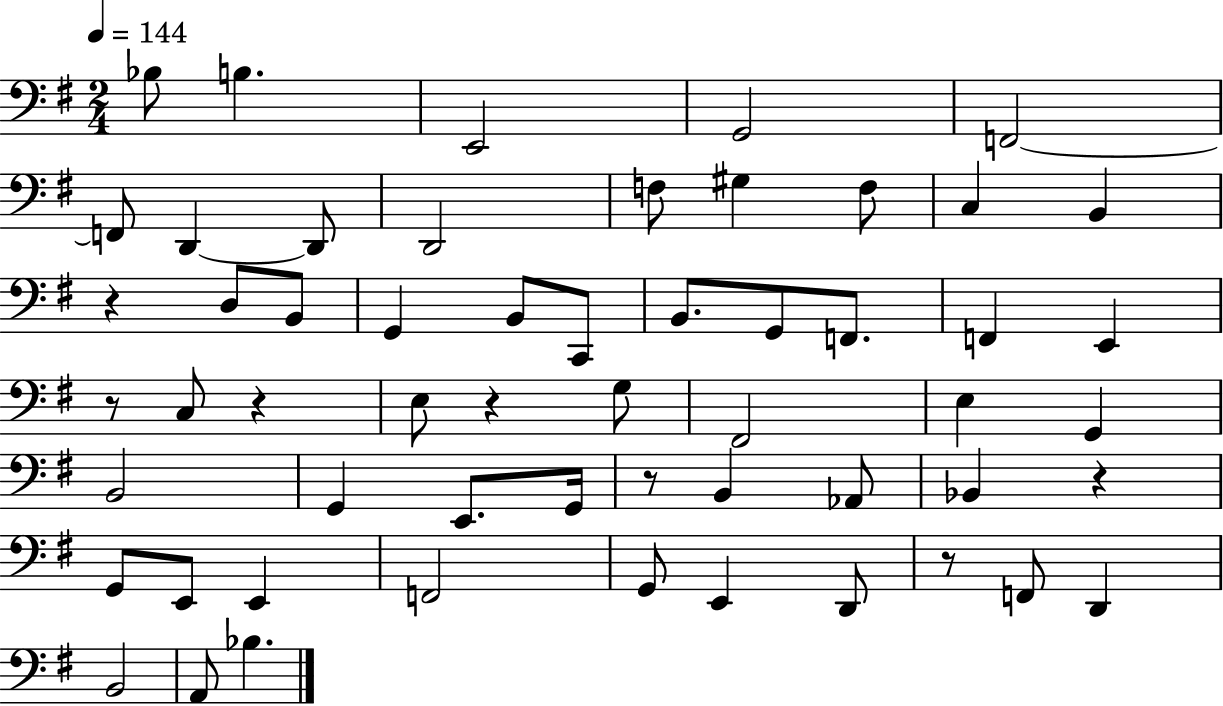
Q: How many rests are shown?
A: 7